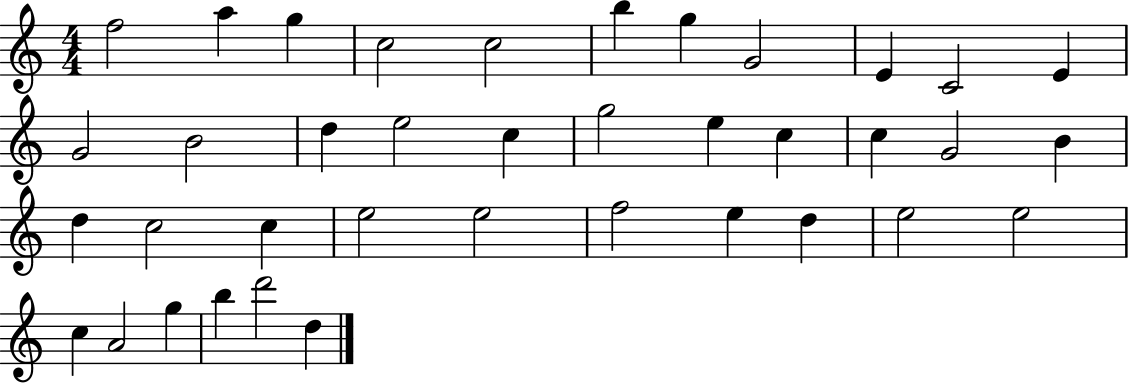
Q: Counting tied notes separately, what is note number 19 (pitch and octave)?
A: C5